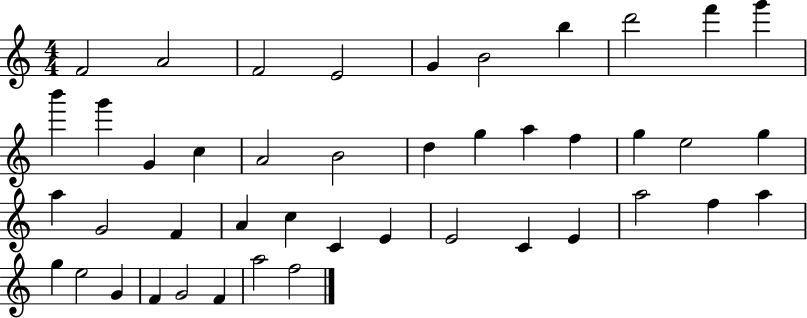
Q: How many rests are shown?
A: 0